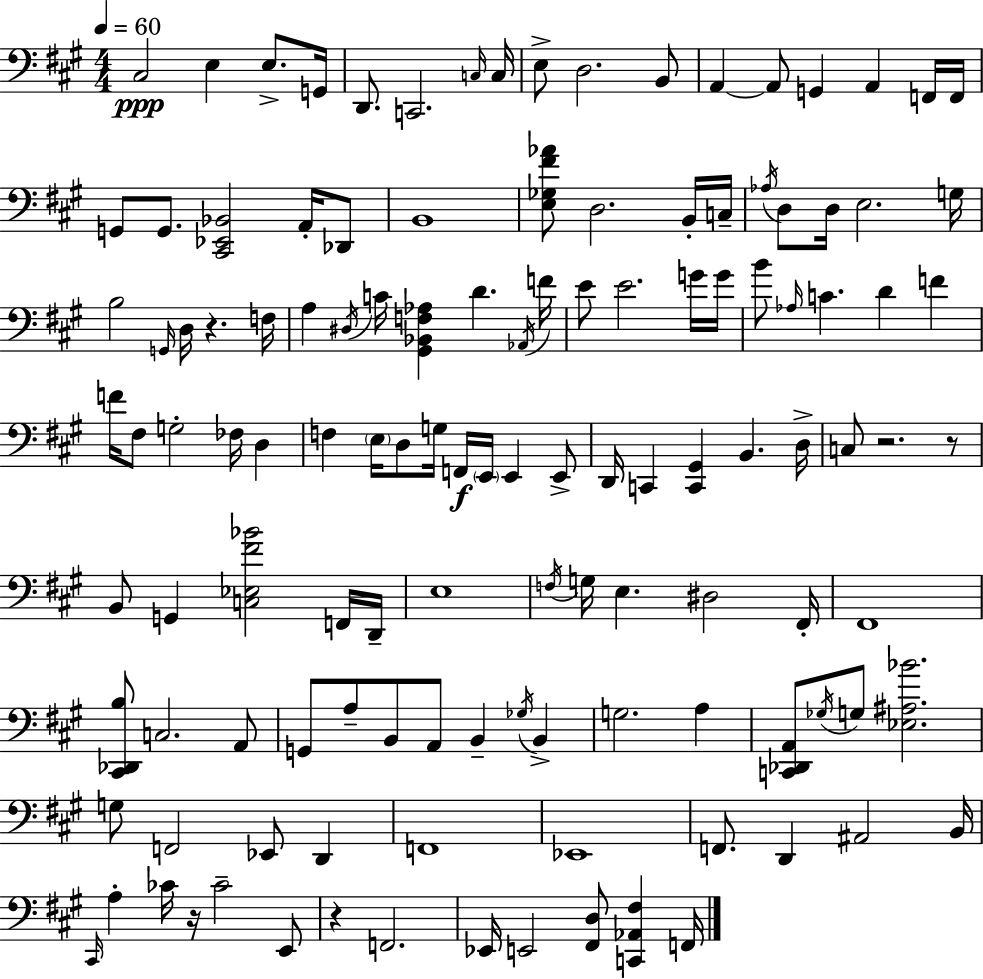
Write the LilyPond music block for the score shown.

{
  \clef bass
  \numericTimeSignature
  \time 4/4
  \key a \major
  \tempo 4 = 60
  cis2\ppp e4 e8.-> g,16 | d,8. c,2. \grace { c16 } c16 | e8-> d2. b,8 | a,4~ a,8 g,4 a,4 f,16 f,16 | \break g,8 g,8. <cis, ees, bes,>2 a,16-. des,8 | b,1 | <e ges fis' aes'>8 d2. b,16-. c16-- | \acciaccatura { aes16 } d8 d16 e2. g16 | \break b2 \grace { g,16 } d16 r4. f16 | a4 \acciaccatura { dis16 } c'16 <gis, bes, f aes>4 d'4. \acciaccatura { aes,16 } f'16 | e'8 e'2. g'16 g'16 | b'8 \grace { aes16 } c'4. d'4 f'4 | \break f'16 fis8 g2-. fes16 d4 | f4 \parenthesize e16 d8 g16 f,16\f \parenthesize e,16 e,4 e,8-> | d,16 c,4 <c, gis,>4 b,4. d16-> | c8 r2. r8 | \break b,8 g,4 <c ees fis' bes'>2 f,16 d,16-- | e1 | \acciaccatura { f16 } g16 e4. dis2 fis,16-. | fis,1 | \break <cis, des, b>8 c2. a,8 | g,8 a8-- b,8 a,8 b,4-- \acciaccatura { ges16 } b,4-> | g2. a4 | <c, des, a,>8 \acciaccatura { ges16 } g8 <ees ais bes'>2. | \break g8 f,2 ees,8 d,4 | f,1 | ees,1 | f,8. d,4 ais,2 b,16 | \break \grace { cis,16 } a4-. ces'16 r16 ces'2-- e,8 | r4 f,2. | ees,16 e,2 <fis, d>8 <c, aes, fis>4 f,16 | \bar "|."
}